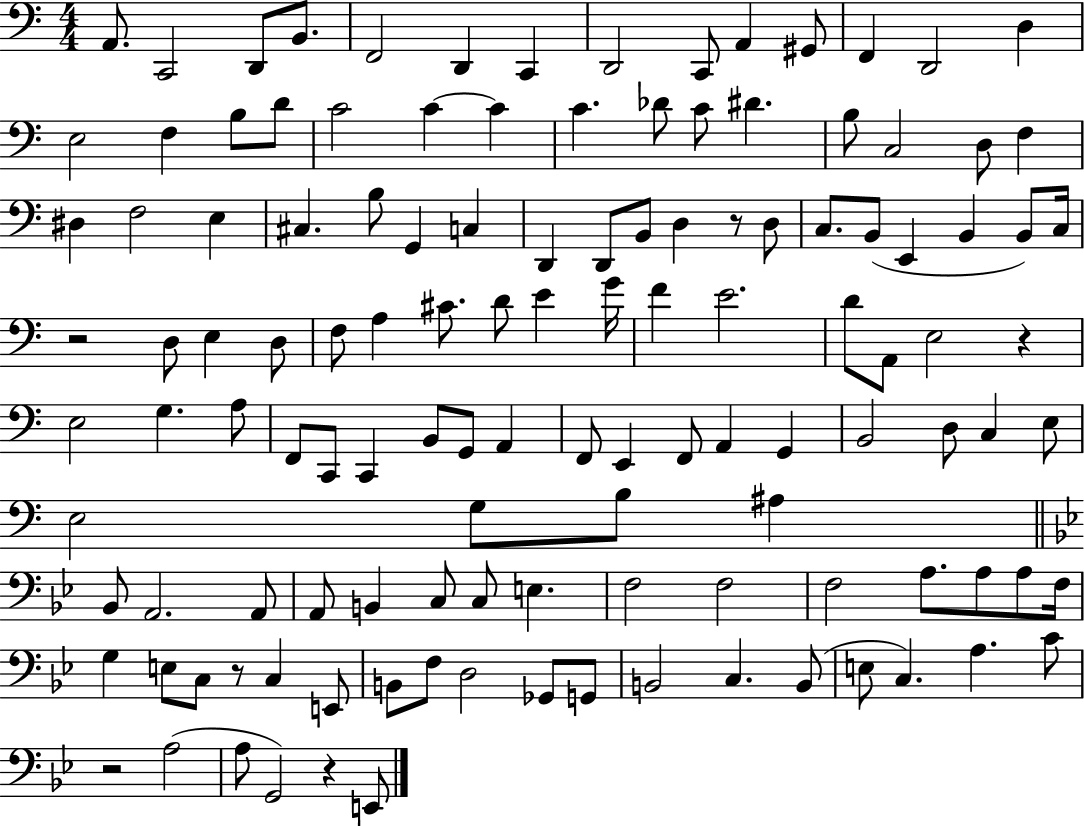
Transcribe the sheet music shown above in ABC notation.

X:1
T:
M:4/4
L:1/8
K:C clef=bass
A,,3/2 C,,4 D,, B,,3/2 | F,,4 D,,2 C,,2 | D,,4 C,, A,,2 ^G,, | F,,2 D,,4 D,2 |
E,4 F,2 B, D | C4 C2- C2 | C3 _D C ^D3 | B, C,4 D, F,2 |
^D,2 F,4 E,2 | ^C,3 B, G,,2 =C,2 | D,,2 D,, B,, D,2 z D, | C,3/2 (B,, E,,2 B,,2 B,,) C,/2 |
z4 D, E,2 D, | F, A,2 ^C3/2 D E2 G/2 | F2 E6 | D A,, E,4 z2 |
E,4 G,3 A, | F,, C,, C,,2 B,, G,, A,,2 | F,, E,,2 F,, A,,2 G,,2 | B,,4 D, C,2 E, |
E,4 G, B, ^A,2 ||
K:Gm clef=bass
B,, A,,6 A,, | A,, =B,,2 C, C, =E,3 | F,4 F,4 | F,4 A,3/2 A, A, F,/2 |
G,2 =E, C, z C,2 =E,, | =B,, F, D,4 _G,, =G,, | =B,,4 C,3 (=B,, | =E, C,3) A,3 C |
z4 (A,4 | A, G,,4) z2 =E,, |]